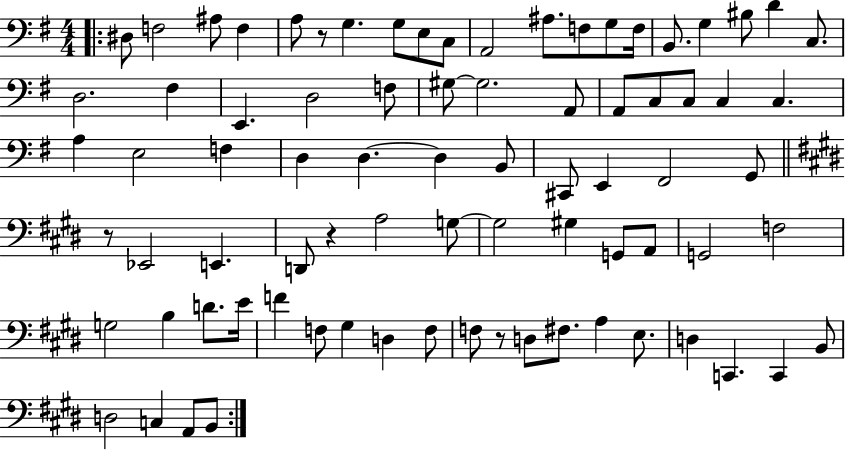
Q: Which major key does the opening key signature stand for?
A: G major